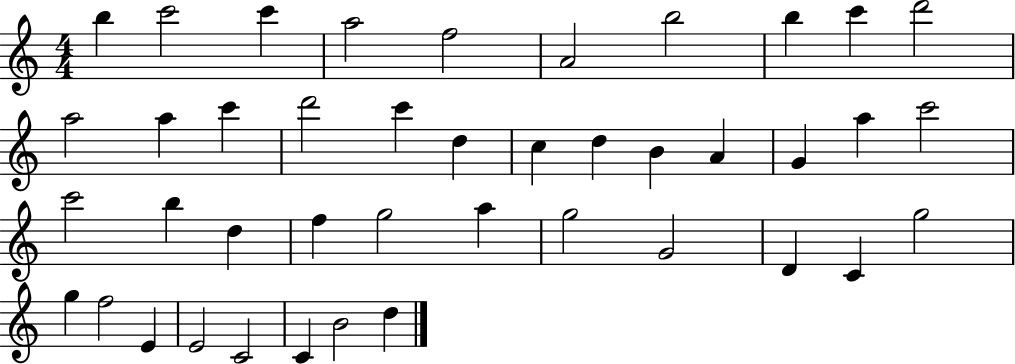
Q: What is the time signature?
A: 4/4